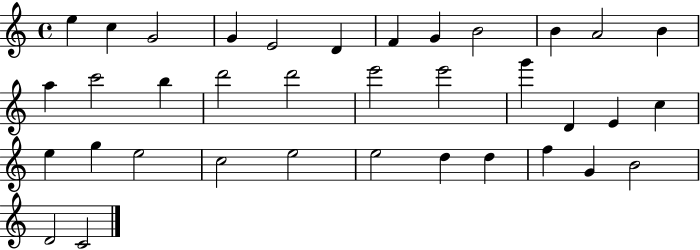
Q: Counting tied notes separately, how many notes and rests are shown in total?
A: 36